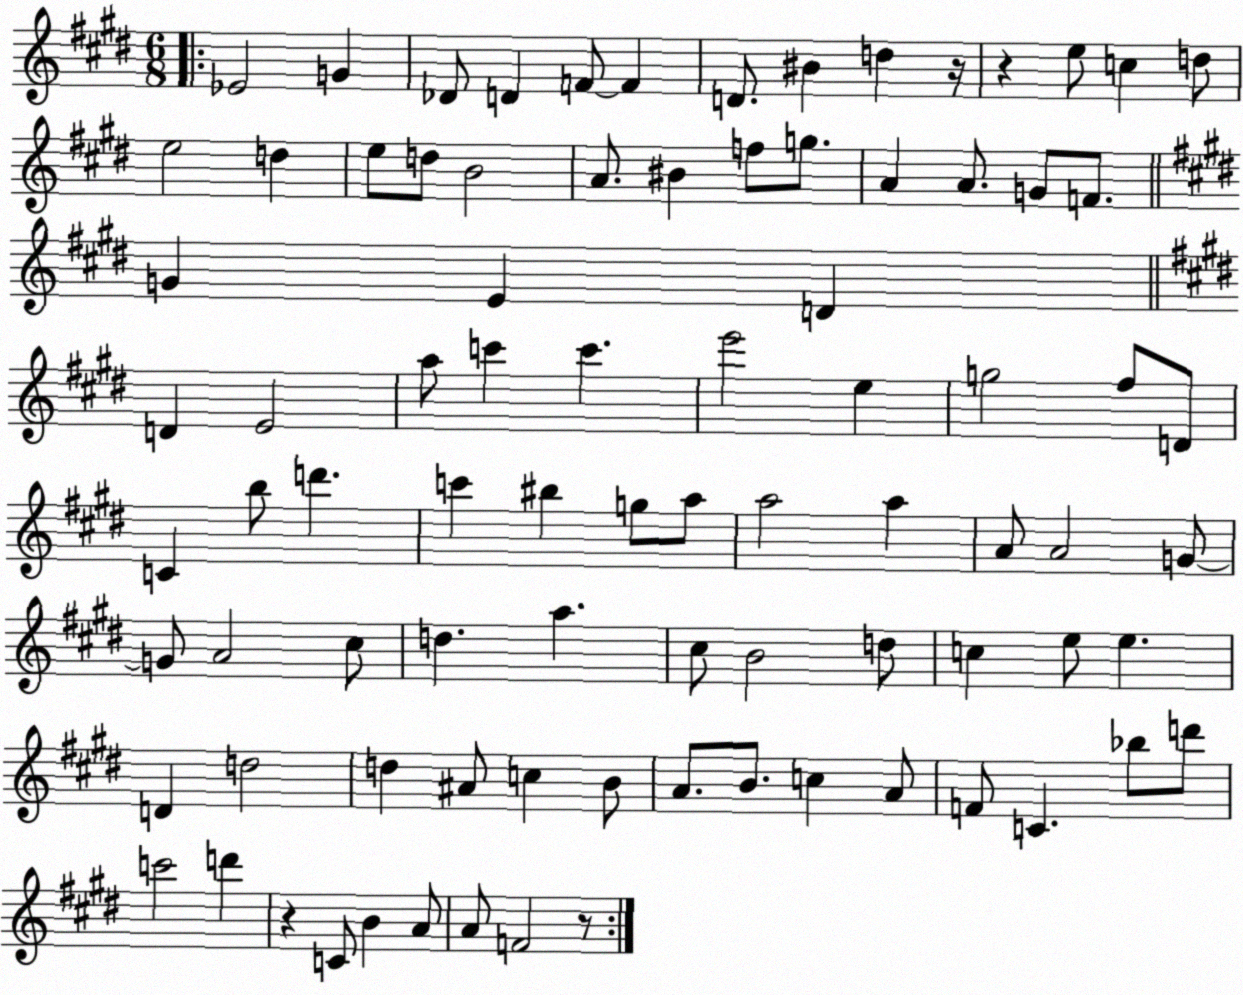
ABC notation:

X:1
T:
M:6/8
L:1/8
K:E
|: _E4 =G2 | _D =D2 =F- =F2 | =D3/2 ^B2 =d2 z/2 | z2 e =c2 =d |
e4 =d2 | e =d B4 | A3/2 ^B2 =f =g3/2 | A2 A3/2 =G =F3/2 ||
K:E
=G2 E2 =D2 ||
K:E
=D2 E4 | a =c'2 =c'3 | e'4 e2 | =g4 f =D |
=C2 b =d'3 | =c'2 ^b2 =g a | a4 a2 | A A4 =G- |
=G A4 c | =d3 a3 | c B4 =d | =c2 e e3 |
=D2 =d4 | =d2 ^A =c2 B | A3/2 B3/2 =c2 A | =F =C3 _b =d' |
=c'4 =d'2 | z2 =C B2 A | A =F4 z :|